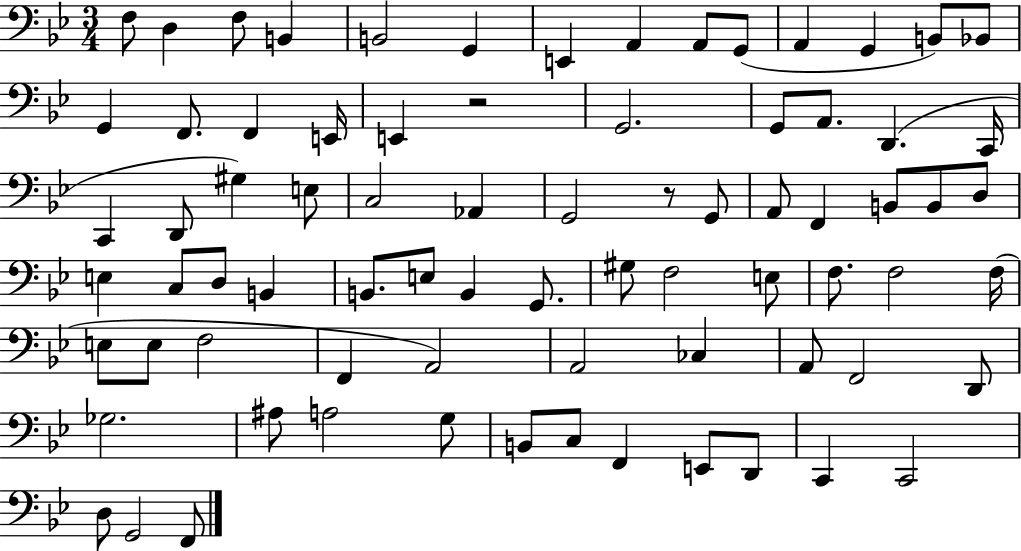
F3/e D3/q F3/e B2/q B2/h G2/q E2/q A2/q A2/e G2/e A2/q G2/q B2/e Bb2/e G2/q F2/e. F2/q E2/s E2/q R/h G2/h. G2/e A2/e. D2/q. C2/s C2/q D2/e G#3/q E3/e C3/h Ab2/q G2/h R/e G2/e A2/e F2/q B2/e B2/e D3/e E3/q C3/e D3/e B2/q B2/e. E3/e B2/q G2/e. G#3/e F3/h E3/e F3/e. F3/h F3/s E3/e E3/e F3/h F2/q A2/h A2/h Cb3/q A2/e F2/h D2/e Gb3/h. A#3/e A3/h G3/e B2/e C3/e F2/q E2/e D2/e C2/q C2/h D3/e G2/h F2/e